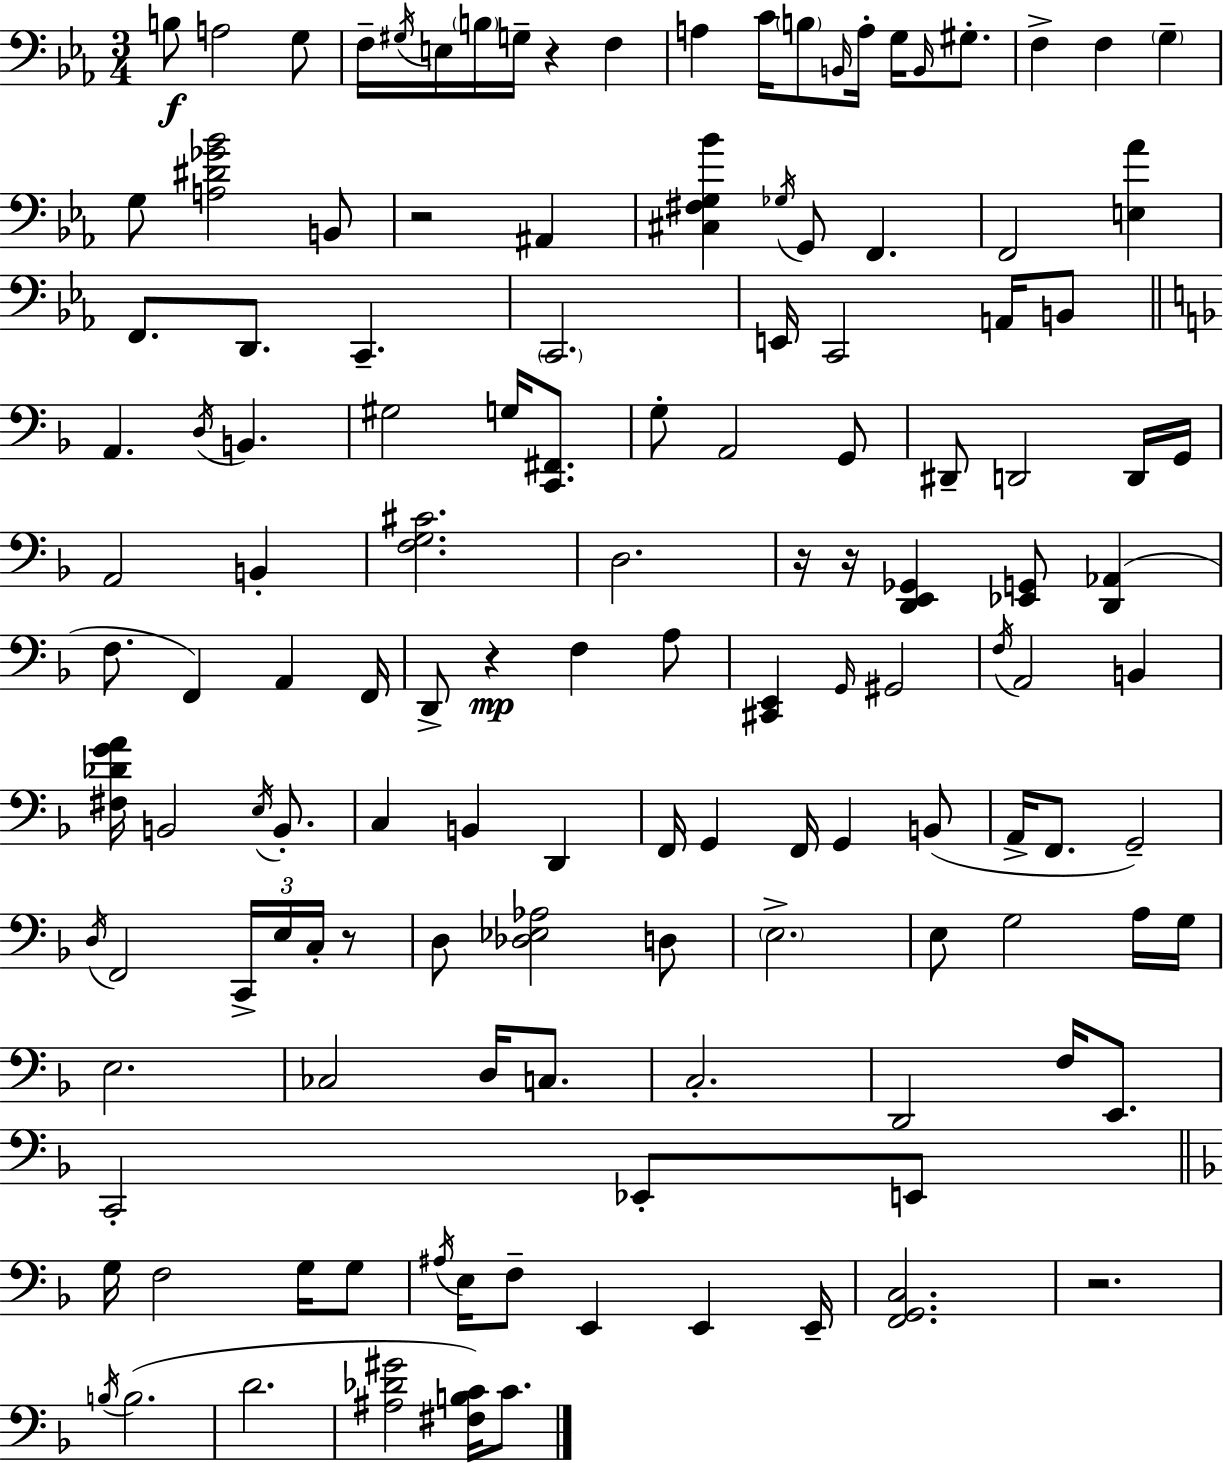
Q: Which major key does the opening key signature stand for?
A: Eb major